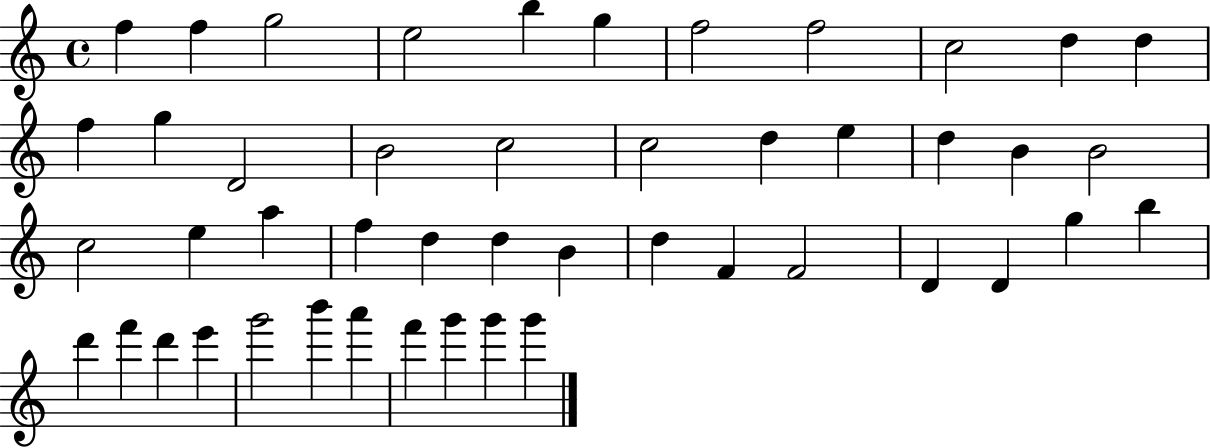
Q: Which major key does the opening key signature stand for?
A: C major